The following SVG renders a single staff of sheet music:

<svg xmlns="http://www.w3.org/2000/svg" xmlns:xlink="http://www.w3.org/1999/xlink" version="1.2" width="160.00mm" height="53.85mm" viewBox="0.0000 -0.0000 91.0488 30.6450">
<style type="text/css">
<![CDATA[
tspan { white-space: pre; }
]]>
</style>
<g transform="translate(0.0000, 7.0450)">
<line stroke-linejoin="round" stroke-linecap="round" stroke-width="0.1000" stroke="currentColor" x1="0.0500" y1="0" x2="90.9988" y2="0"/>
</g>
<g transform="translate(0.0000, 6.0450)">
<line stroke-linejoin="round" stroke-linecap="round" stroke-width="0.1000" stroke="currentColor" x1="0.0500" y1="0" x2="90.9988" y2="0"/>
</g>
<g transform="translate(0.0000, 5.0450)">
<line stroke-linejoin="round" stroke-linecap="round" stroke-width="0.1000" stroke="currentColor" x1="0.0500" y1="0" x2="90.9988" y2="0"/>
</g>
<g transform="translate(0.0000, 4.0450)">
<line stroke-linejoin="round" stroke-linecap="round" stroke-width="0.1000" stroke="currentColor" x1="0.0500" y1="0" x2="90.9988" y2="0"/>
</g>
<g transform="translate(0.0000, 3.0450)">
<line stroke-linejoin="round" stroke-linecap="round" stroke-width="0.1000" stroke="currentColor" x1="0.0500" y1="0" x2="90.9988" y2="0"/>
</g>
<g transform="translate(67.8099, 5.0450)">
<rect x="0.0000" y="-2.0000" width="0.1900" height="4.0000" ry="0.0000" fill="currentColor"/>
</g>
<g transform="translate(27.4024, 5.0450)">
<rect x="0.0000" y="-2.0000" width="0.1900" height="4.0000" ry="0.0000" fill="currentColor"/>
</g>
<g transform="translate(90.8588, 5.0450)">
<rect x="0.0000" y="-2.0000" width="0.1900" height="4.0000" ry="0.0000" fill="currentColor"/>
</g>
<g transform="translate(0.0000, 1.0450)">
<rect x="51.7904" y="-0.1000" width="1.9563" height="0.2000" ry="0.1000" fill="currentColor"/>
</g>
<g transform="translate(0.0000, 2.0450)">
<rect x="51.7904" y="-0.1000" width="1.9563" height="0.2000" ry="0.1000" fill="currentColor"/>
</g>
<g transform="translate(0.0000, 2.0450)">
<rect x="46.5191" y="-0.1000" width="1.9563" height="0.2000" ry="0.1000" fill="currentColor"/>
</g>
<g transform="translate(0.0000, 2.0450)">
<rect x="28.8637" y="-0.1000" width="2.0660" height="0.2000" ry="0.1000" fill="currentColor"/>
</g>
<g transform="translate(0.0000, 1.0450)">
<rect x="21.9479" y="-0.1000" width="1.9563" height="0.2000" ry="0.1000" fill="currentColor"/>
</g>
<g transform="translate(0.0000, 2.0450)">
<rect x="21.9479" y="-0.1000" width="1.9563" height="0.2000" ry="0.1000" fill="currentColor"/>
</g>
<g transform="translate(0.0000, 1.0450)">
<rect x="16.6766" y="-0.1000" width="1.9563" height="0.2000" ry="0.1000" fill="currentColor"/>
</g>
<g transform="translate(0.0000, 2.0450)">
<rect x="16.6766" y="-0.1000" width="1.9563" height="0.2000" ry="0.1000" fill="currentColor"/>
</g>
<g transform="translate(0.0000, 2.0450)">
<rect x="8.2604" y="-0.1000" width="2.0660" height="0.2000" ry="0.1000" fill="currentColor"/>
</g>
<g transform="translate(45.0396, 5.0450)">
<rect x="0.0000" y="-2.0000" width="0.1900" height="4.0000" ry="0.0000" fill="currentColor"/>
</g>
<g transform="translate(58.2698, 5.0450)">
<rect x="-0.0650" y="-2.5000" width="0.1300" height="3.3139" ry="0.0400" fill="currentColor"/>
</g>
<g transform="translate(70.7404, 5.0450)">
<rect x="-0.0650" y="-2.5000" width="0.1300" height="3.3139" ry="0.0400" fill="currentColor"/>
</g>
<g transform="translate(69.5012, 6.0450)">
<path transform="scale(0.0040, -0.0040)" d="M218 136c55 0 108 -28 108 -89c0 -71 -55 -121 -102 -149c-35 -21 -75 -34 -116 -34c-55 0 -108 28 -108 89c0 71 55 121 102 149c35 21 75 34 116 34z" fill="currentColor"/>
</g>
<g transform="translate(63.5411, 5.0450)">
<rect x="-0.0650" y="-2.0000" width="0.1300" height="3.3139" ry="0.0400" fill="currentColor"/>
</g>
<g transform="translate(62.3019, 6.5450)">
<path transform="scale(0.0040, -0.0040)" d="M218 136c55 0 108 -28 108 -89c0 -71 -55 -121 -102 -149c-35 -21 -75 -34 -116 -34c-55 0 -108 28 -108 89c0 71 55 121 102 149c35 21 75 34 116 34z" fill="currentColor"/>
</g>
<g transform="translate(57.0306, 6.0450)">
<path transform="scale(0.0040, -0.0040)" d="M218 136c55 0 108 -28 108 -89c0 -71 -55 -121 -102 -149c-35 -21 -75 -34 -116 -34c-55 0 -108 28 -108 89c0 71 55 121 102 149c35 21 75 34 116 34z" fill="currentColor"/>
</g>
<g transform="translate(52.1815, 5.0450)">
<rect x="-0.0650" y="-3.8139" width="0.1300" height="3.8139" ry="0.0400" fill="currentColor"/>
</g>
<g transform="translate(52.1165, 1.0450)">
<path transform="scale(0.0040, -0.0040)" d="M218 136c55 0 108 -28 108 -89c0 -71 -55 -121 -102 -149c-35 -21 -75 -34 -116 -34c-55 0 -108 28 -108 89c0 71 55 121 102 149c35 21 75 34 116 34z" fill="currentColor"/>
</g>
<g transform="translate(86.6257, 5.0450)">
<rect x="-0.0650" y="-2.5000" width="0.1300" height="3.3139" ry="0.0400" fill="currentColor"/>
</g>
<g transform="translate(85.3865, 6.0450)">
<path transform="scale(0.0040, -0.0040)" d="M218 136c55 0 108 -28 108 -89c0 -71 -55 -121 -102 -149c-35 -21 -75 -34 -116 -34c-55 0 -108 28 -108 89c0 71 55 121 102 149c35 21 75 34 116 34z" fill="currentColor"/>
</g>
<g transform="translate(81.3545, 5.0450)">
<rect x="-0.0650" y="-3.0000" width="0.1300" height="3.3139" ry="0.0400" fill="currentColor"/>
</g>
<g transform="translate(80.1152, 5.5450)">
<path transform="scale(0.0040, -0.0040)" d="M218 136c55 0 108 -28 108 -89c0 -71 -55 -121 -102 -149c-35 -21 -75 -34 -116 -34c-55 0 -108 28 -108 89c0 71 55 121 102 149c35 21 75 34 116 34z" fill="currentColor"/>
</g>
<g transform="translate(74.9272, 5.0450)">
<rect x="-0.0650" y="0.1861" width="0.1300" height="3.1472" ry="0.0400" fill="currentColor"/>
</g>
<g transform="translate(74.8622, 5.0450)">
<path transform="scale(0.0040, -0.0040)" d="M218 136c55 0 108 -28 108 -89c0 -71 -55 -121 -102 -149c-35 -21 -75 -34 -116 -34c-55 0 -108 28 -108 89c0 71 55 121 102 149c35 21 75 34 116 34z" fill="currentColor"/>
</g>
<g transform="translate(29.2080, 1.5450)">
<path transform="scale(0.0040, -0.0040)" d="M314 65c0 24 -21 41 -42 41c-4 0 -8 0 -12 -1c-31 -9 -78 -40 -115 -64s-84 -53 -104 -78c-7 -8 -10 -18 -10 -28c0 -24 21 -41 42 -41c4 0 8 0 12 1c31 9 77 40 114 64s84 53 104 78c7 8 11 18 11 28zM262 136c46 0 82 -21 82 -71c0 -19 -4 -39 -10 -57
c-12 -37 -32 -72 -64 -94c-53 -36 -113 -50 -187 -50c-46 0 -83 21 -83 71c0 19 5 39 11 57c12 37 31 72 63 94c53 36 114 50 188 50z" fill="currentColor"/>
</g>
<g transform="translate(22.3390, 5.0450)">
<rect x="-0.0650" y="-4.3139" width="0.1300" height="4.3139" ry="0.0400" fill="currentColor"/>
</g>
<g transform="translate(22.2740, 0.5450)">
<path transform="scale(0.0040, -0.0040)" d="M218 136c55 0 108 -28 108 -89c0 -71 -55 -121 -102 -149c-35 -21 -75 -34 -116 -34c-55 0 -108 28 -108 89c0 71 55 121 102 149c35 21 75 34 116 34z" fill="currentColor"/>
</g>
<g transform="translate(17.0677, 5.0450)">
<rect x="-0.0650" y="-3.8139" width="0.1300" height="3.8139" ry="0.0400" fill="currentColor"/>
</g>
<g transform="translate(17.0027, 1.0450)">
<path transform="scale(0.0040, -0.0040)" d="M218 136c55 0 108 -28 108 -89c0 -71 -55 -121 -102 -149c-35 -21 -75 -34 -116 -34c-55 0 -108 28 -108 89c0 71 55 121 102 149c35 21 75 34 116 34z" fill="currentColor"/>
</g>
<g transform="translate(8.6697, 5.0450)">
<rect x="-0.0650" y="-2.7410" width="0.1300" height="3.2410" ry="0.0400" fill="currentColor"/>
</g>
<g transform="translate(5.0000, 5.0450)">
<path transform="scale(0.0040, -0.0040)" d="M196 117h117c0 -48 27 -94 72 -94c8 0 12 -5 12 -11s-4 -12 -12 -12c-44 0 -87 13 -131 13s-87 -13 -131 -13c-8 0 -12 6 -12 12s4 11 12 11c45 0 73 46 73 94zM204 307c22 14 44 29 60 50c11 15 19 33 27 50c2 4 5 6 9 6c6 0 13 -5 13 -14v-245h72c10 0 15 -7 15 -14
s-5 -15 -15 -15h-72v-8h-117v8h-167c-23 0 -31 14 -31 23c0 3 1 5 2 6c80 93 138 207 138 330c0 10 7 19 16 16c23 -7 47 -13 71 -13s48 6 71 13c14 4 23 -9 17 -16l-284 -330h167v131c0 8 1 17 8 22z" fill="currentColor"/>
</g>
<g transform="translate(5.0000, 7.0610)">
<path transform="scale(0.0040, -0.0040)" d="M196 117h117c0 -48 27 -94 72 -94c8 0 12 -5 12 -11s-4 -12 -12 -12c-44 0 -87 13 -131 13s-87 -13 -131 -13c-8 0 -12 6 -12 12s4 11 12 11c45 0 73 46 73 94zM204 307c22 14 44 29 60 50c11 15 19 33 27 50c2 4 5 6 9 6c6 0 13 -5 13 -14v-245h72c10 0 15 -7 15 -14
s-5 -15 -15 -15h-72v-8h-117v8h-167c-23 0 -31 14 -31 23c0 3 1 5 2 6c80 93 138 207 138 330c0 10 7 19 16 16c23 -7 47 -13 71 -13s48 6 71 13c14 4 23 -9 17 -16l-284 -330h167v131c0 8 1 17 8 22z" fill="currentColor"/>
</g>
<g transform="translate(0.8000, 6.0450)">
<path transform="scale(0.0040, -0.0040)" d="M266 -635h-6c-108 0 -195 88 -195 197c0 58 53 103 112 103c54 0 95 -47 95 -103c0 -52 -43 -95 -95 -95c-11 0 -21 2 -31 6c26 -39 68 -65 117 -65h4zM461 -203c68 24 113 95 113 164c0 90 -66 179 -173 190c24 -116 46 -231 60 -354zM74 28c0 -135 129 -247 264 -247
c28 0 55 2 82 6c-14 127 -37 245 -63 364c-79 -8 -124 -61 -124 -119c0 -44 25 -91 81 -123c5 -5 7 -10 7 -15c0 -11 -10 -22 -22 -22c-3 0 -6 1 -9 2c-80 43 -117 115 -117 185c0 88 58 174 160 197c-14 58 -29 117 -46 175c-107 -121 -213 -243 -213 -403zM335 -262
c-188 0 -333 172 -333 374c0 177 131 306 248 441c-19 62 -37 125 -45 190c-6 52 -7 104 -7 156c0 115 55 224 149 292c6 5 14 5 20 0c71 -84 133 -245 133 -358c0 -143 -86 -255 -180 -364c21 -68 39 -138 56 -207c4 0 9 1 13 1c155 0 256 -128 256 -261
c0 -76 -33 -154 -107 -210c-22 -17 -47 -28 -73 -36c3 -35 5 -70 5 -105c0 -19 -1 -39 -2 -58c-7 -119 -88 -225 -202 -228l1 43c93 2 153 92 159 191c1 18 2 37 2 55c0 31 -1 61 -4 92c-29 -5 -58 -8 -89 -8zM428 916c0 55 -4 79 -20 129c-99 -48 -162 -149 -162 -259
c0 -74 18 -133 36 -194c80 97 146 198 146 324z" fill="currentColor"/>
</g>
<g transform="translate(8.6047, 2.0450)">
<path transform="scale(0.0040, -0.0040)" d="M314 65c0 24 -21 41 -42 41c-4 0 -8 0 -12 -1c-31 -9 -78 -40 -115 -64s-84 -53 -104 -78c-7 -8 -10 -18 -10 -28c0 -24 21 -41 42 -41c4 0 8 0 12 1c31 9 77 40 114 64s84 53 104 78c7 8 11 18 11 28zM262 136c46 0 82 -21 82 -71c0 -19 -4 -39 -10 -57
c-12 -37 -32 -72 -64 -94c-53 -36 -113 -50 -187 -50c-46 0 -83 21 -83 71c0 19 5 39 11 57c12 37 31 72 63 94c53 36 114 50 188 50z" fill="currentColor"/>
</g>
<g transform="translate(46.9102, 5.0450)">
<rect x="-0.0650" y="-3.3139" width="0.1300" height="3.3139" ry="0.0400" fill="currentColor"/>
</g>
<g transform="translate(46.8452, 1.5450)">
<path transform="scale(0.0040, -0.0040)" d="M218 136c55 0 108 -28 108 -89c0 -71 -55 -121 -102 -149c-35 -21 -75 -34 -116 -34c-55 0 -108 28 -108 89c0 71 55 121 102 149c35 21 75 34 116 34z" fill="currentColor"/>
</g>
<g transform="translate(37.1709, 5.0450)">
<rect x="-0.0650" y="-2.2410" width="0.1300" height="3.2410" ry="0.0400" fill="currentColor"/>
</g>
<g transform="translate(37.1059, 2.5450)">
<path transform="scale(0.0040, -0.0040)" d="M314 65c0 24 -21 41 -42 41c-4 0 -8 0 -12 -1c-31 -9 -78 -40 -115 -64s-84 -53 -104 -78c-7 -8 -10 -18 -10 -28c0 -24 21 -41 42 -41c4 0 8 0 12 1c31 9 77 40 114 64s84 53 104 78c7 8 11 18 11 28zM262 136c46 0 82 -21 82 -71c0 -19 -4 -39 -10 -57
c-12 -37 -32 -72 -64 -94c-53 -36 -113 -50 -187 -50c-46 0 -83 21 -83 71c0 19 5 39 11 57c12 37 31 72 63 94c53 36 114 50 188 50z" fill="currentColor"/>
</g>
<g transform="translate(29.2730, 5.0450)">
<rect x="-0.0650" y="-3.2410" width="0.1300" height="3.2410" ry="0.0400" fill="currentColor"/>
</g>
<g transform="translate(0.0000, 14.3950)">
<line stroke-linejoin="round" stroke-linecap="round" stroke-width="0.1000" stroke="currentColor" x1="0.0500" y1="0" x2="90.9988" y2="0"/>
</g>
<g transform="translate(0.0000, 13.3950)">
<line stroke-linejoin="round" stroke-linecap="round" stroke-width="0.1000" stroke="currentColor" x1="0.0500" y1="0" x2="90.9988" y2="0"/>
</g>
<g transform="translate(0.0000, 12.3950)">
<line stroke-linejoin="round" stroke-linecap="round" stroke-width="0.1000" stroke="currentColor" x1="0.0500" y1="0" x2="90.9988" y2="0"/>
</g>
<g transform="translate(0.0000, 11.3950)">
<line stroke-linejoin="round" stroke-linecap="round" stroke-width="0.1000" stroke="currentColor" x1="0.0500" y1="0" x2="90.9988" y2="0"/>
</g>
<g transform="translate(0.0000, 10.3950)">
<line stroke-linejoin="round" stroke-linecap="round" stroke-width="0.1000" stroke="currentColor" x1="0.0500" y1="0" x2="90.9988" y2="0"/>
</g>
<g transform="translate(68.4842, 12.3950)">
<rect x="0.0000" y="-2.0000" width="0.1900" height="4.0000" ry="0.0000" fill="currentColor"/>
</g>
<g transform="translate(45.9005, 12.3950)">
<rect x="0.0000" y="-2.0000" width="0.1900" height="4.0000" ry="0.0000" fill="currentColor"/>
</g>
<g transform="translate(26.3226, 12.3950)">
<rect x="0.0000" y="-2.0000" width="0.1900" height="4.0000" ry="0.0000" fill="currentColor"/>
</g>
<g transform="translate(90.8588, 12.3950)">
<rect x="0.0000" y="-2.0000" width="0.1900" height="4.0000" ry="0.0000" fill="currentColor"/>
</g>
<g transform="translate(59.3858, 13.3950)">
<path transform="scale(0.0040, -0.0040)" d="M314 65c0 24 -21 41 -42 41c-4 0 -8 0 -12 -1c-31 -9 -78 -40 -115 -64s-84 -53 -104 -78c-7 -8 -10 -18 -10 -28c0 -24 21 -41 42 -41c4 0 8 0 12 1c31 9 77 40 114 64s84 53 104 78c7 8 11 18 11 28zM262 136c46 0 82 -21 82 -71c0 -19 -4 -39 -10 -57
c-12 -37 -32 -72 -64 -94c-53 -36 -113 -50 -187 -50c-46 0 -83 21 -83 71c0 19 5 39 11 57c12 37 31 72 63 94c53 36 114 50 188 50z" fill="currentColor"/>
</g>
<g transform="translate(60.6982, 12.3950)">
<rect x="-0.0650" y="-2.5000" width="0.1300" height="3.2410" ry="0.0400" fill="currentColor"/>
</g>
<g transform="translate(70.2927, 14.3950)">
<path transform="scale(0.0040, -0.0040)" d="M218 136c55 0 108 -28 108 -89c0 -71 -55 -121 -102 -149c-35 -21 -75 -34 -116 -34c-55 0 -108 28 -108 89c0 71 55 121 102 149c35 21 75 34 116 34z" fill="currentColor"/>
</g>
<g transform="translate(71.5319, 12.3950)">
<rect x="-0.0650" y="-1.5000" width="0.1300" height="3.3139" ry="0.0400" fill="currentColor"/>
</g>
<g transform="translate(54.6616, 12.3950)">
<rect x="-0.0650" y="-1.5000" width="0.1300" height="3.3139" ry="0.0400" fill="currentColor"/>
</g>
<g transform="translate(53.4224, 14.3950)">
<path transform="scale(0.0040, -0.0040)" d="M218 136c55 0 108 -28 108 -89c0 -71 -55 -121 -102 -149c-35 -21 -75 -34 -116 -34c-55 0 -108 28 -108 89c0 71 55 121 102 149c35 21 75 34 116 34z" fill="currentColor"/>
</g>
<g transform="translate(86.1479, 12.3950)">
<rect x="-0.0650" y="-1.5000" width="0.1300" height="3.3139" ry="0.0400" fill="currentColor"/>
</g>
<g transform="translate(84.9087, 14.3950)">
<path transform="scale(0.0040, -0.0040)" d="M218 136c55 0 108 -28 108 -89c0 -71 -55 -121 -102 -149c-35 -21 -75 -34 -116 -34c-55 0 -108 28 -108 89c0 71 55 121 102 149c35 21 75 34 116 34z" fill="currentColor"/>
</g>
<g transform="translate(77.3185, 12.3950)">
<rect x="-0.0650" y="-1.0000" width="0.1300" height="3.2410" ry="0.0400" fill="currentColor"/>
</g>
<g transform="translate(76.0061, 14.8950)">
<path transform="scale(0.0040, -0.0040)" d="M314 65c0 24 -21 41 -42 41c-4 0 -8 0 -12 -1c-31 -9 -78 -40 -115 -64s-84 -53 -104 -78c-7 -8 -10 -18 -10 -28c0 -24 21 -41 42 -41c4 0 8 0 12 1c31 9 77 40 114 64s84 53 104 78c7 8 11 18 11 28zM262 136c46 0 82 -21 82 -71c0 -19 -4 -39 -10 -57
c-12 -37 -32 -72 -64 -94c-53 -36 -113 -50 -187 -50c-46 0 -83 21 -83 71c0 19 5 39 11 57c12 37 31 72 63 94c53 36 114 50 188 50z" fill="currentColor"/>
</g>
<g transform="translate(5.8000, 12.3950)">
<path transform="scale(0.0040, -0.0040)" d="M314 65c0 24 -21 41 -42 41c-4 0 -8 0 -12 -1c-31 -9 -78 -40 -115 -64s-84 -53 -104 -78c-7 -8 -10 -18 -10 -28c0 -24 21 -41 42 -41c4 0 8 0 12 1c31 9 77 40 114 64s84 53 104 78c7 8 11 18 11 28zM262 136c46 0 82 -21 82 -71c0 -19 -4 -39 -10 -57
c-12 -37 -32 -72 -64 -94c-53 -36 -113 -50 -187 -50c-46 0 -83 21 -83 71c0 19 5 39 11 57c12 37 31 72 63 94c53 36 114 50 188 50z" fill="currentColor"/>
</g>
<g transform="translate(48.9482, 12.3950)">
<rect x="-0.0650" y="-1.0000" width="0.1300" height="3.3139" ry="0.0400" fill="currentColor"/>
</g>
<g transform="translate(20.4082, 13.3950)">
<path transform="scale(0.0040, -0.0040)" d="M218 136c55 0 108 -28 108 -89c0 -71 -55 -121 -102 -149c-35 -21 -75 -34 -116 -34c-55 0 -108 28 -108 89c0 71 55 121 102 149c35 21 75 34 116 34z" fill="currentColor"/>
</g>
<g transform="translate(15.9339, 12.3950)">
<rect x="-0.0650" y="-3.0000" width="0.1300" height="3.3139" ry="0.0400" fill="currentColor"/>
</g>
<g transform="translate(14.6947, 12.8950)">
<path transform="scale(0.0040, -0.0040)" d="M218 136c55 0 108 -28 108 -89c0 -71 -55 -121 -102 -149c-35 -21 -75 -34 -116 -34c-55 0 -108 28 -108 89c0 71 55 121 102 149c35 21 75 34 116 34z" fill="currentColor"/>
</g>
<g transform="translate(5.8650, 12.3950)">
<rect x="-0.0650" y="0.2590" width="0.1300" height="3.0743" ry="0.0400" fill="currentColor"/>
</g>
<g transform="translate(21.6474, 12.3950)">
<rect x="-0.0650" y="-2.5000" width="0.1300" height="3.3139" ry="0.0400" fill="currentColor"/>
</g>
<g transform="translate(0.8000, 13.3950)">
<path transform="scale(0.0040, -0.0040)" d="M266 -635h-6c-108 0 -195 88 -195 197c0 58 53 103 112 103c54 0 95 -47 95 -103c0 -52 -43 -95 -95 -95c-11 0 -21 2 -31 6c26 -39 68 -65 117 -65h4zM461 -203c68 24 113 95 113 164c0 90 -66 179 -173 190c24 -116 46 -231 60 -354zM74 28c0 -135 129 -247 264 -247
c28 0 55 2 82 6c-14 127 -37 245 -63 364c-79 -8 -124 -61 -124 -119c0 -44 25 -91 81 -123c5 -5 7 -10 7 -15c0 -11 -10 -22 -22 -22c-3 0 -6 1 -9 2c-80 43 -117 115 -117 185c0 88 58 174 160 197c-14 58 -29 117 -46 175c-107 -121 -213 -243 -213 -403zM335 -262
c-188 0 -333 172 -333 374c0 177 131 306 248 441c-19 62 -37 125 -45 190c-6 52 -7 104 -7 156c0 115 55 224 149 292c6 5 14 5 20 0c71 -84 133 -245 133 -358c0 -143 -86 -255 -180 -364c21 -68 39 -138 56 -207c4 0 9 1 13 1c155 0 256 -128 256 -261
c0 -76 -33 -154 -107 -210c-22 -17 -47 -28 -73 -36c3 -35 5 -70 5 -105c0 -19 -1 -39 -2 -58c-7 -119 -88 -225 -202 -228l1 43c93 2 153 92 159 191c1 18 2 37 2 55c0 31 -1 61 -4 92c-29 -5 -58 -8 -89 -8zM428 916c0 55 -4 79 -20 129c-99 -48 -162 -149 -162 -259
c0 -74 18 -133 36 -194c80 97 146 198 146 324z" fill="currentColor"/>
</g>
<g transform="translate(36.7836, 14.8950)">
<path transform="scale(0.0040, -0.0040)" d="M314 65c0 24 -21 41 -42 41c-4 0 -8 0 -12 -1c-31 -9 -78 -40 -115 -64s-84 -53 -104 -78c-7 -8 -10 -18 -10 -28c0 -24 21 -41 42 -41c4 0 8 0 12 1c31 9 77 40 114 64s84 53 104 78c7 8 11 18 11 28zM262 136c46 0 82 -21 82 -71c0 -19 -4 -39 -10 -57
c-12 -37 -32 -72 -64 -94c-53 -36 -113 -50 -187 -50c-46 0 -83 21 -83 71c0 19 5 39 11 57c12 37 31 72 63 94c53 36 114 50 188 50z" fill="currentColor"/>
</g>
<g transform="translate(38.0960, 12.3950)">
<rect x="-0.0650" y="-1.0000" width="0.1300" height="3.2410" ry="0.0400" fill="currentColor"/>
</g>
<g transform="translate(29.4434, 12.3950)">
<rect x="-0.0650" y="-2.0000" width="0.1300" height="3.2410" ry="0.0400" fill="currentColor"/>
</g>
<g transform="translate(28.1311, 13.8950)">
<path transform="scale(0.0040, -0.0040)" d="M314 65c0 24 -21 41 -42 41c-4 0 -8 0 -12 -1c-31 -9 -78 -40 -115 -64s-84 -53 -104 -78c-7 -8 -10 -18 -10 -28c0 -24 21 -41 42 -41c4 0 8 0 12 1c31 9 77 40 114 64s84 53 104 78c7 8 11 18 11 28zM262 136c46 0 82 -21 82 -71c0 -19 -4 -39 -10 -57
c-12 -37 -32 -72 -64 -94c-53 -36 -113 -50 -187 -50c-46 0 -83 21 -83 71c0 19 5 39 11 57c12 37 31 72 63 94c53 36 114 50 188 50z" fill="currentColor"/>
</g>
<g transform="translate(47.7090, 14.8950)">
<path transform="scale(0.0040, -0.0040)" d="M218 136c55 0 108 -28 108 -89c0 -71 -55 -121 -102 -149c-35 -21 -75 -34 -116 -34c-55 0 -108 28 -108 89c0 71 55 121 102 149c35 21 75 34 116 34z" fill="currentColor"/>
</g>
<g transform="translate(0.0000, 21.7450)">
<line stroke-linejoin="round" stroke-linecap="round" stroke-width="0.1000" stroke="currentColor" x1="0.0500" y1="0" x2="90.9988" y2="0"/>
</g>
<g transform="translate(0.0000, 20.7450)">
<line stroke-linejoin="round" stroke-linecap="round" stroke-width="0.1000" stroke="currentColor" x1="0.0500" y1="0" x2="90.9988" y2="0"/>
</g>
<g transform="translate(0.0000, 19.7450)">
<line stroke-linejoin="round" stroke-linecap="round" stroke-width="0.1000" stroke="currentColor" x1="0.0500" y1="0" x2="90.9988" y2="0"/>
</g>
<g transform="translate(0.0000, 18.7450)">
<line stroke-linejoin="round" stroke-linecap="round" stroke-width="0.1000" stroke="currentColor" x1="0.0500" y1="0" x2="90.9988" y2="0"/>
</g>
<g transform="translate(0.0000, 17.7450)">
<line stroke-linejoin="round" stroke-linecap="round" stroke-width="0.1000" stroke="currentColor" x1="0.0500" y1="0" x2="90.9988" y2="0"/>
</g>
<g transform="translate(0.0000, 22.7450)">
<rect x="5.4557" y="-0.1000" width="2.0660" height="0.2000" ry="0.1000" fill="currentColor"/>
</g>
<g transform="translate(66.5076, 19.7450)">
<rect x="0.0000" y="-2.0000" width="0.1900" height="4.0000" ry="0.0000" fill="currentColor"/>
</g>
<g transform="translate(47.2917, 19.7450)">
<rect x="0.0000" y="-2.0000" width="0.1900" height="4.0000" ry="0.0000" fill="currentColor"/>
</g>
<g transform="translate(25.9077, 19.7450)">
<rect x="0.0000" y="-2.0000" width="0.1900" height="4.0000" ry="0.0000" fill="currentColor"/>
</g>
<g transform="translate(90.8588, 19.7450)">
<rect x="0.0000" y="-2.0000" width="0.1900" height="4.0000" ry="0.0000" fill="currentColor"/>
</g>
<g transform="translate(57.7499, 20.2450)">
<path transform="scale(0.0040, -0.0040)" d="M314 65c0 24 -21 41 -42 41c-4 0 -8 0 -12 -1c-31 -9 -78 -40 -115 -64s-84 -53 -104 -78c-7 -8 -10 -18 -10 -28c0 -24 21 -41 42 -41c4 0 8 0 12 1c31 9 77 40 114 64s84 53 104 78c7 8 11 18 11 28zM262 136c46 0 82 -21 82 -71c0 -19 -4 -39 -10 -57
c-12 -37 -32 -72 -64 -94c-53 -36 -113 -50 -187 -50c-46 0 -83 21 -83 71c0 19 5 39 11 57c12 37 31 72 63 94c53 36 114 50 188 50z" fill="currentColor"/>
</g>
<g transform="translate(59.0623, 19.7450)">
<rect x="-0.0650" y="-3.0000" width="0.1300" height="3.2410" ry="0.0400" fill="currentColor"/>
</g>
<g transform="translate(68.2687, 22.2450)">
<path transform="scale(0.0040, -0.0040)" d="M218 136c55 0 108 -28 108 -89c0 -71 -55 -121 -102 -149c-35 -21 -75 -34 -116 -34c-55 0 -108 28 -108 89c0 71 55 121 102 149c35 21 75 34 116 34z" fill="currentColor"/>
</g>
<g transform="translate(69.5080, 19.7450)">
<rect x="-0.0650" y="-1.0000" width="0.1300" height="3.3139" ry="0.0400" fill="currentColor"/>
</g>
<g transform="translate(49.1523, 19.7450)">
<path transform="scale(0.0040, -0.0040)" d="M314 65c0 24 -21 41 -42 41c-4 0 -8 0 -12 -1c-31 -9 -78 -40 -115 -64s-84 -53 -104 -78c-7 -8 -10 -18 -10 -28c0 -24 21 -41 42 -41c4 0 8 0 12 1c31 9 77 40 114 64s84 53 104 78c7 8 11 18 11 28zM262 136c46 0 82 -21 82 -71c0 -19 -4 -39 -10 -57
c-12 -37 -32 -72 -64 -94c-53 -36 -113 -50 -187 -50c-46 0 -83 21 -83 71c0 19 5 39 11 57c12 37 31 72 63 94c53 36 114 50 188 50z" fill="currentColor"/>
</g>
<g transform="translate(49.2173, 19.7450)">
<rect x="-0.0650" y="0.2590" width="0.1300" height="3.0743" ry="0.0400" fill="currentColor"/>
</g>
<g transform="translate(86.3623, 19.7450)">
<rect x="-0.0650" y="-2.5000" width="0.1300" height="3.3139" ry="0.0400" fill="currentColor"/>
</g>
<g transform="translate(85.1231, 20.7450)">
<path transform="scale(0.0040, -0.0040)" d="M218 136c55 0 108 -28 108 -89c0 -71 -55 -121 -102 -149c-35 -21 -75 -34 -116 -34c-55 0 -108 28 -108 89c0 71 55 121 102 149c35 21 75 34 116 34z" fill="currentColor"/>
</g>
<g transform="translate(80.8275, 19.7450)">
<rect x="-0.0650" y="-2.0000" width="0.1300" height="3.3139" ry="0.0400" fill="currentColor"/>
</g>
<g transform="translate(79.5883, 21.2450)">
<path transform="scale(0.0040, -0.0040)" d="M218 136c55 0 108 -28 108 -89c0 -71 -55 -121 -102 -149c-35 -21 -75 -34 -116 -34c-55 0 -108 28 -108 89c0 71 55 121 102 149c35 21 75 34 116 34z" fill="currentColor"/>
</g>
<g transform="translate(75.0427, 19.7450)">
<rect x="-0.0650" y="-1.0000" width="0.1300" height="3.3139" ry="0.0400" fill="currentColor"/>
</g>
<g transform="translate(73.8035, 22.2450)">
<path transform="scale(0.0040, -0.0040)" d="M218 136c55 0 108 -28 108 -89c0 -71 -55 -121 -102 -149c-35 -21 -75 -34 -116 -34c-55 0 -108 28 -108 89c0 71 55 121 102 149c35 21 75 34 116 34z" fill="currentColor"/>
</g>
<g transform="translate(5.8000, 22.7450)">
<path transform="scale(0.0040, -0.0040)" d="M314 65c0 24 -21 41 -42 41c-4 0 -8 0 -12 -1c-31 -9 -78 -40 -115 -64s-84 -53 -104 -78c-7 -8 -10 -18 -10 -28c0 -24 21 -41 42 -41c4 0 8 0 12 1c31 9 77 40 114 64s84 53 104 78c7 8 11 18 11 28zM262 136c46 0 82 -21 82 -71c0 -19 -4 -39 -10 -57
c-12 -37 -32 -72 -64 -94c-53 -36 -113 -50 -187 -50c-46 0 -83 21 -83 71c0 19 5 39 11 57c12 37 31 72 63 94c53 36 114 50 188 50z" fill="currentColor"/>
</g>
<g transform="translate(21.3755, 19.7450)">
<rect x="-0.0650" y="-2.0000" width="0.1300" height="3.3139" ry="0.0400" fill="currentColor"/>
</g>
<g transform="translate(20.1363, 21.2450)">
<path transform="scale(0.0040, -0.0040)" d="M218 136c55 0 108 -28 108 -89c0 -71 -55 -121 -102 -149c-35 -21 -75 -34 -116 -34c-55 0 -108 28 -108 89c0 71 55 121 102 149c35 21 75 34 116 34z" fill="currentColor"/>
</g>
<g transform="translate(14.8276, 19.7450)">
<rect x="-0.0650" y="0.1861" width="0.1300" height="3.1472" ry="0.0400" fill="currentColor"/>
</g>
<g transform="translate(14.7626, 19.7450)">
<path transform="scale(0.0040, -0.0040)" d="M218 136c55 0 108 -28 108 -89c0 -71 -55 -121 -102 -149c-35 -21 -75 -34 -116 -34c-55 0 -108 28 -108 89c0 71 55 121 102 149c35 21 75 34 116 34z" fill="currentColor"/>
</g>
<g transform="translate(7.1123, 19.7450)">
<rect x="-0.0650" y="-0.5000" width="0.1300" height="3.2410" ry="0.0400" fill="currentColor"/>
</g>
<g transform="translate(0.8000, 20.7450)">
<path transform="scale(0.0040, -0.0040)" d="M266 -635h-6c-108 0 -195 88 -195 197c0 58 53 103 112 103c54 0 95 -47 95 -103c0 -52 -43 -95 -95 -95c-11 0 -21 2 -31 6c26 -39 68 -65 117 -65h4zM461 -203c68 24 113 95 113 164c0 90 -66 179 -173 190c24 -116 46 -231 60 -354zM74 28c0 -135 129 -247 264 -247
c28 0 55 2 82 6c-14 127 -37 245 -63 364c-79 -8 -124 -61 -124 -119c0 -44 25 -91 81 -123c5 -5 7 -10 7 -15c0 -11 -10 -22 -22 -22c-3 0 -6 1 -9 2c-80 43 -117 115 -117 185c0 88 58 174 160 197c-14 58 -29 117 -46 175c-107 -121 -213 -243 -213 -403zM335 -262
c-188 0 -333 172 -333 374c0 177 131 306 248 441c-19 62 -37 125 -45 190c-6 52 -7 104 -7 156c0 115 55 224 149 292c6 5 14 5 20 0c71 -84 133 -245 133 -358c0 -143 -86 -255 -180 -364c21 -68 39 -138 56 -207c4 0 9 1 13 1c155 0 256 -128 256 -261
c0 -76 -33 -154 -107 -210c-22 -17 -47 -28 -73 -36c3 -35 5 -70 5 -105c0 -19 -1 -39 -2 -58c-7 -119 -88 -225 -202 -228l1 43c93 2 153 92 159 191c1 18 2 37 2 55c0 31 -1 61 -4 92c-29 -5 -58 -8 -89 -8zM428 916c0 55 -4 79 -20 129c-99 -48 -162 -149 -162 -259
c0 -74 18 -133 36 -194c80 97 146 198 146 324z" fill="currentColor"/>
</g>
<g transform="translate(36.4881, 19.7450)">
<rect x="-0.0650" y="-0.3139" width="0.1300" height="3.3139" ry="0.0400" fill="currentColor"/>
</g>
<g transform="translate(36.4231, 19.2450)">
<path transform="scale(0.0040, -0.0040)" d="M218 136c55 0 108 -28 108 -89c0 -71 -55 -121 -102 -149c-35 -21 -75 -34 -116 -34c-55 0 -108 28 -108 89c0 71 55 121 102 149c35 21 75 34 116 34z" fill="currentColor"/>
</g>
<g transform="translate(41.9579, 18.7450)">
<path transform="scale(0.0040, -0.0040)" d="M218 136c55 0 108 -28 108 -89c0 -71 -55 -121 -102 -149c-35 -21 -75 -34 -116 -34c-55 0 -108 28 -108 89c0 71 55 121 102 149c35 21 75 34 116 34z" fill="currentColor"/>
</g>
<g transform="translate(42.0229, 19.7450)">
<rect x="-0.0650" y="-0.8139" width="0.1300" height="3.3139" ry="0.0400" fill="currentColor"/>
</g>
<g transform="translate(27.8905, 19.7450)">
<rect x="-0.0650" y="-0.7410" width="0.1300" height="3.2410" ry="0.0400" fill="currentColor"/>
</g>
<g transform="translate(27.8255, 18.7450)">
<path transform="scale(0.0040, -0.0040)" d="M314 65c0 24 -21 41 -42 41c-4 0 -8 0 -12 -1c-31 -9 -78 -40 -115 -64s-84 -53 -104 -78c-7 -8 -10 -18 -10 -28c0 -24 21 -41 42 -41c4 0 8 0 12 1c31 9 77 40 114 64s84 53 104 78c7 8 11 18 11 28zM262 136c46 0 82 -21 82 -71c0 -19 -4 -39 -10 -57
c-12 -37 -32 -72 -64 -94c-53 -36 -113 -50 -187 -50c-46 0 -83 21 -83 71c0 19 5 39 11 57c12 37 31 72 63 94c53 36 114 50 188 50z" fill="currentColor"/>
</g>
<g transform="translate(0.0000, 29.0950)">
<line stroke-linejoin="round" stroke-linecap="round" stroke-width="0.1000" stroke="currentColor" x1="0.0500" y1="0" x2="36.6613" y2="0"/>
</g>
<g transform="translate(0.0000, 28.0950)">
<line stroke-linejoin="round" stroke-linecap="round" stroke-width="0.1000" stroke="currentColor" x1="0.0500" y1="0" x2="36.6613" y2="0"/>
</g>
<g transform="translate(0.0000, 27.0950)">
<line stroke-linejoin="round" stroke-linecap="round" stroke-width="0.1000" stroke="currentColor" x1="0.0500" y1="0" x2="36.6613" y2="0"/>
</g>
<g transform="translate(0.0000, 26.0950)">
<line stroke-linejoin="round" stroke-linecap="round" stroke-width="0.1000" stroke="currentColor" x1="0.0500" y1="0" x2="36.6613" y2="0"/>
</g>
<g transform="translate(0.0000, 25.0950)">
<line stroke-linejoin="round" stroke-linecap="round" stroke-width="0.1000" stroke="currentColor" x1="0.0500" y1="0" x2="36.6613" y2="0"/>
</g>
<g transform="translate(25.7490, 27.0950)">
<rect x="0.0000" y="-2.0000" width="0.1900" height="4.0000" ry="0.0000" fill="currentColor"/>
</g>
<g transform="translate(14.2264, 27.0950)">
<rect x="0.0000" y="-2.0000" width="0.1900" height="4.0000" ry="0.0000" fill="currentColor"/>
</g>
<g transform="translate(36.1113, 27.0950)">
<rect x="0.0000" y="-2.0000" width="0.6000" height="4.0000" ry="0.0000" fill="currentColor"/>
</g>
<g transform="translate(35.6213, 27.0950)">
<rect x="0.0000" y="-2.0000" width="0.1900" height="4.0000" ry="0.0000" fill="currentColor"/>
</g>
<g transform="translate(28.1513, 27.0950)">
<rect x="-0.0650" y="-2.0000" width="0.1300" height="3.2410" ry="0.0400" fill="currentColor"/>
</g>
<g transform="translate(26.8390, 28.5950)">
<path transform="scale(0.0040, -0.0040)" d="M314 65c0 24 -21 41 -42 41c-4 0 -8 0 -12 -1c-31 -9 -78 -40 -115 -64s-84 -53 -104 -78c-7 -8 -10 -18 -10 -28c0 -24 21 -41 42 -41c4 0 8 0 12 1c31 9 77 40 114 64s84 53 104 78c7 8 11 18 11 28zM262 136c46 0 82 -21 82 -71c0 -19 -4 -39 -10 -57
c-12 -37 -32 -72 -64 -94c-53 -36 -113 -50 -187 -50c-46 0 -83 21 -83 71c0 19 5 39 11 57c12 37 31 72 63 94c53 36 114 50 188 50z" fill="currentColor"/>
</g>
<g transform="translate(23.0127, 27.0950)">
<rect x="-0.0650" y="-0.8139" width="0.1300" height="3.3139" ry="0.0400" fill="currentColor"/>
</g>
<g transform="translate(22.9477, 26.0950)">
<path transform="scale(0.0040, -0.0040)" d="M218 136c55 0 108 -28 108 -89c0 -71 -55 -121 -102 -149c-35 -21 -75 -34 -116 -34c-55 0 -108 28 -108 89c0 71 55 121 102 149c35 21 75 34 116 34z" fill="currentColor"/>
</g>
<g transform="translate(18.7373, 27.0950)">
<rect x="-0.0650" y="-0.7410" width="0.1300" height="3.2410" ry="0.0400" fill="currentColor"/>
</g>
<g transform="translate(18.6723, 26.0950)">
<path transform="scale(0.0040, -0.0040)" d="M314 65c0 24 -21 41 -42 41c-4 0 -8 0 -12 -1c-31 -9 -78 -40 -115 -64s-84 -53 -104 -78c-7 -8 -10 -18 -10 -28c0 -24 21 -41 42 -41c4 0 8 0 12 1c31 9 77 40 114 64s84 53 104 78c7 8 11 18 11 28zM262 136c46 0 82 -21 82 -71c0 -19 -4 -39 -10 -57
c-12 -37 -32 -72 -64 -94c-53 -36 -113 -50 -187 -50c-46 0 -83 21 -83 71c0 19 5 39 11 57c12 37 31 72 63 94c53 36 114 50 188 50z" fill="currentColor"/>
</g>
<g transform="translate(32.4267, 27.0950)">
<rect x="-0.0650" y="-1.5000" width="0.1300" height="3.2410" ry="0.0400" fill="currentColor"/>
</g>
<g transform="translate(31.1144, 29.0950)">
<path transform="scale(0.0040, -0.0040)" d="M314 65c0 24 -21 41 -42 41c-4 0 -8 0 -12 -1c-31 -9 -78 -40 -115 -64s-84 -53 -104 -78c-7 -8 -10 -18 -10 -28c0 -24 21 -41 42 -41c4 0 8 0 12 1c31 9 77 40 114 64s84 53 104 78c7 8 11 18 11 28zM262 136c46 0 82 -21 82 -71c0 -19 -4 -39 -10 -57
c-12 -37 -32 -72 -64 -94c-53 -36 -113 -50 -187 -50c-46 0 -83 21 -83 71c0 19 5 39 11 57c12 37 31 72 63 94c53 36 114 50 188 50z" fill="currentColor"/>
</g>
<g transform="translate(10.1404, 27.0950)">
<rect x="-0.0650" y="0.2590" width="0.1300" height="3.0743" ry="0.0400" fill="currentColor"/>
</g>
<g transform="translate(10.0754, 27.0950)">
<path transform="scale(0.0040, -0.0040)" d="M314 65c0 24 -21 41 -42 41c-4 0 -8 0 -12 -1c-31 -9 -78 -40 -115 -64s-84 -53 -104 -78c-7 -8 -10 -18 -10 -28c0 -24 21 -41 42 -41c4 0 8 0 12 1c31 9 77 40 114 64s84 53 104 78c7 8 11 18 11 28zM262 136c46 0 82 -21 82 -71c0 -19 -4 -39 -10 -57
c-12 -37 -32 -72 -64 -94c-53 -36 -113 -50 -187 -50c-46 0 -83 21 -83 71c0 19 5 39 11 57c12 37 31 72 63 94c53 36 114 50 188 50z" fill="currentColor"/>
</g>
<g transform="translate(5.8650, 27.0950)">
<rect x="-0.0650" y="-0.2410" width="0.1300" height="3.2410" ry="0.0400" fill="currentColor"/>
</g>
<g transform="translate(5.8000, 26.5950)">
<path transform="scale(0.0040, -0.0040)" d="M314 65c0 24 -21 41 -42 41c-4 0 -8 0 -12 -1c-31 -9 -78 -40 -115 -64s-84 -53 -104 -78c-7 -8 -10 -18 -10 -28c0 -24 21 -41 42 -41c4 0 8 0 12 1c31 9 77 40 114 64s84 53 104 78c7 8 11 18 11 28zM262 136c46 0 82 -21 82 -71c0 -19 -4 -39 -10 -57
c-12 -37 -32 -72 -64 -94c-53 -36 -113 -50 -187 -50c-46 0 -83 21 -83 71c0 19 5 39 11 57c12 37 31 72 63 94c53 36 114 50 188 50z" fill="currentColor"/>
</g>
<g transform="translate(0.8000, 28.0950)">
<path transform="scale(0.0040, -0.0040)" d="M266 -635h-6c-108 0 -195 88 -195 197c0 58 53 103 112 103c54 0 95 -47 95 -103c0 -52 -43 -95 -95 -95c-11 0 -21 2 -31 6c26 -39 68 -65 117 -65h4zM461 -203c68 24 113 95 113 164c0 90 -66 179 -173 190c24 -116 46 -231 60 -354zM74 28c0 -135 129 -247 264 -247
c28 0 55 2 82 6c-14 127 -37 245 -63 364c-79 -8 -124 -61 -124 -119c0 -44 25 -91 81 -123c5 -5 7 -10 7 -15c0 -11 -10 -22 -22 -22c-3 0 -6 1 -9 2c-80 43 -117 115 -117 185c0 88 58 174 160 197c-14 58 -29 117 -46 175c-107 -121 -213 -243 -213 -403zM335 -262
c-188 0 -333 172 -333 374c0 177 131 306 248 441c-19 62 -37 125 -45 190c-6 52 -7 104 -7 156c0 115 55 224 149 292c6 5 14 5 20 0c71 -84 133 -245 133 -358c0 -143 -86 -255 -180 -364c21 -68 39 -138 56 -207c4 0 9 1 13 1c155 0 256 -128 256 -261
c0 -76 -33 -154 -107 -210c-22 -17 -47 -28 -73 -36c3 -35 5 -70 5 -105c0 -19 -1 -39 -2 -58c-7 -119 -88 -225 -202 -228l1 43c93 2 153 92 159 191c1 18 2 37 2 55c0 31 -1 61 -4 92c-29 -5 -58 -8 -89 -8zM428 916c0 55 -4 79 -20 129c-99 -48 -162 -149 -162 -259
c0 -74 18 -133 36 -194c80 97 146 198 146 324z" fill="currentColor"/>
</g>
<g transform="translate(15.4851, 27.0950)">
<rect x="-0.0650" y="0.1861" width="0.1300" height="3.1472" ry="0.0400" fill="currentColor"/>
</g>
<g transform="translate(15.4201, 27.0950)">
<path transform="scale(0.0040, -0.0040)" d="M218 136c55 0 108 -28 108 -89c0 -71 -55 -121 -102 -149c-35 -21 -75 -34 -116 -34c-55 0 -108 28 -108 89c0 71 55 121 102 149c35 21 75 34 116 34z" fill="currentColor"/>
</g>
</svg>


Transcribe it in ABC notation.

X:1
T:
M:4/4
L:1/8
K:C
a4 c'2 d'2 | b4 g4 | b2 c'2 G2 F2 | G2 B2 A2 G2 |
B4 A2 G2 | F4 D4 | D2 E2 G4 | E2 D4 E2 |
C4 B2 F2 | d4 c2 d2 | B4 A4 | D2 D2 F2 G2 |
c4 B4 | B2 d4 d2 | F4 E4 |]